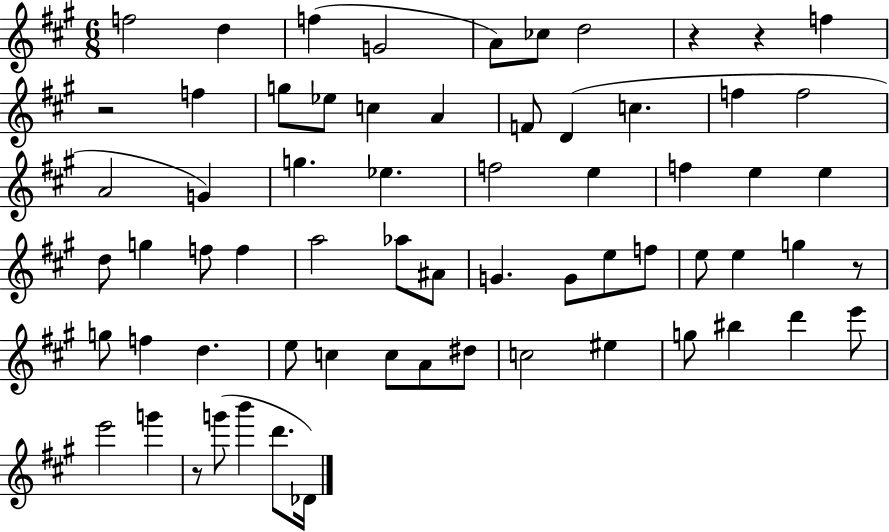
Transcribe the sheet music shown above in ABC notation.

X:1
T:
M:6/8
L:1/8
K:A
=f4 d2 | (=f2 =G4 | A) _c d4 | z2 z2 =f2 |
z4 =f2 | =g _e =c2 A2 | =F (D2 =c3 | =f2 =f4 |
A4 =G2) | =g3 _e3 | =f4 e2 | =f2 e2 e2 |
d =g2 =f =f2 | a4 _a ^A | =G3 =G e =f | e e2 =g2 z |
=g =f2 d3 | e =c2 =c A ^d | =c4 ^e2 | =g ^b2 d'2 e' |
e'4 =g'2 | z (=g' b'2 d'3/2 _D/2) |]